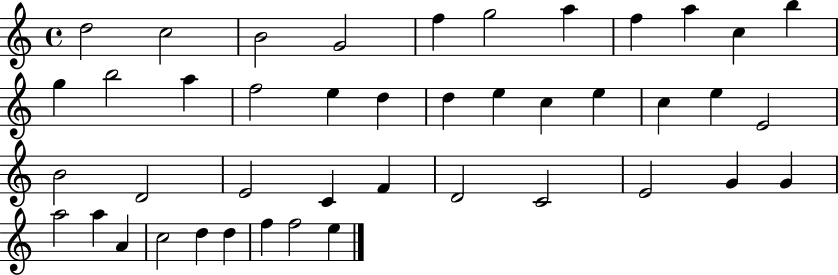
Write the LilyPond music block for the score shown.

{
  \clef treble
  \time 4/4
  \defaultTimeSignature
  \key c \major
  d''2 c''2 | b'2 g'2 | f''4 g''2 a''4 | f''4 a''4 c''4 b''4 | \break g''4 b''2 a''4 | f''2 e''4 d''4 | d''4 e''4 c''4 e''4 | c''4 e''4 e'2 | \break b'2 d'2 | e'2 c'4 f'4 | d'2 c'2 | e'2 g'4 g'4 | \break a''2 a''4 a'4 | c''2 d''4 d''4 | f''4 f''2 e''4 | \bar "|."
}